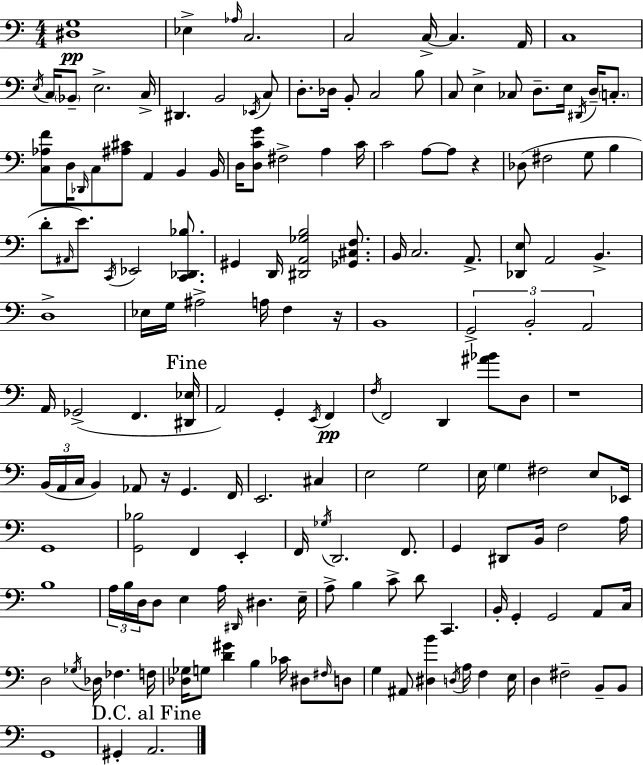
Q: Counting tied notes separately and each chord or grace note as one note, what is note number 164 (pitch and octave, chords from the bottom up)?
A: G2